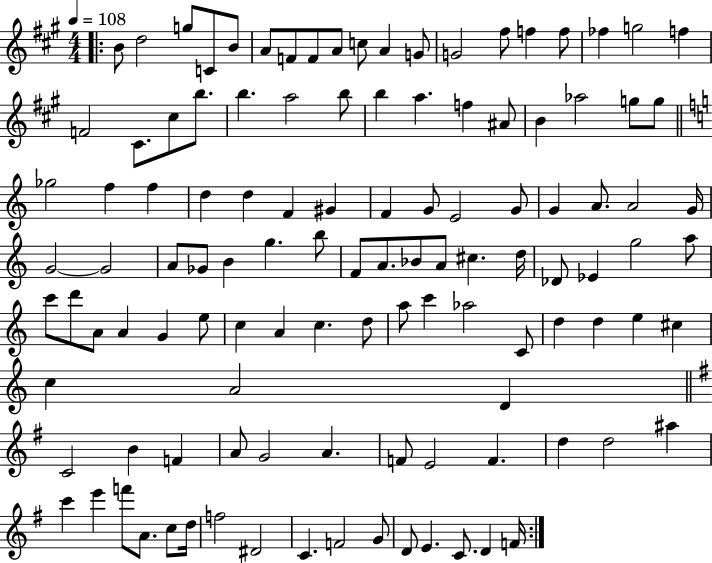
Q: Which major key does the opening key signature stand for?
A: A major